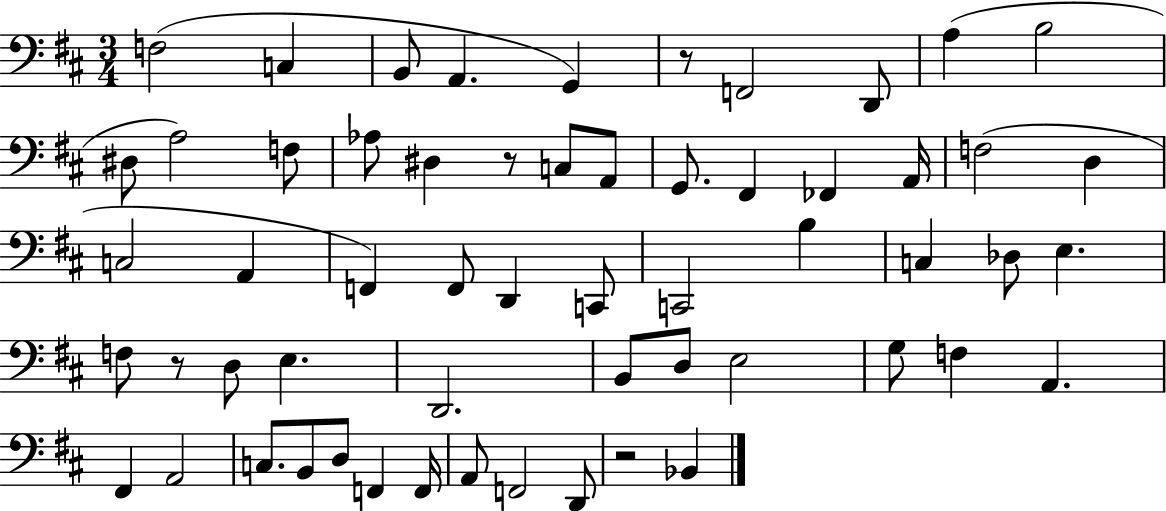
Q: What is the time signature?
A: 3/4